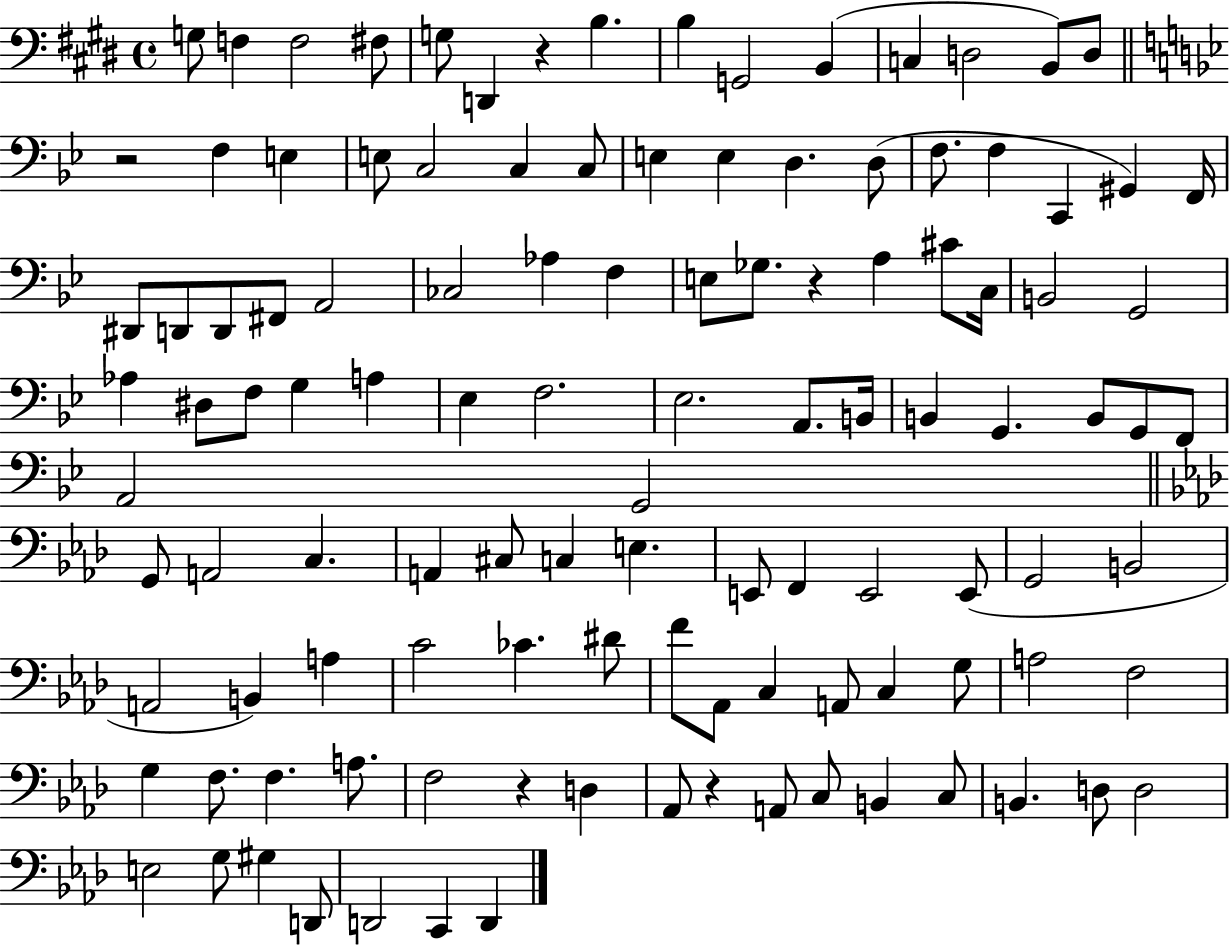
X:1
T:
M:C
L:1/8
K:E clef=bass
=G, =F,2 =F,4 ^F, | =G, =D,,2 z2 B,3 | B,2 =G,,4 (B,,2 | =C,2 =D,4 B,,) =D, ||
K:Bb clef=bass
z4 F,2 =E,2 | =E, C,4 C,2 C, | =E,2 =E,2 D,3 (D, | F,3/2 F,2 C,,2 ^G,,2) F,,/2 |
^D,, =D,, =D,, ^F,, A,,4 | _C,4 _A,2 F,2 | =E, _G,3/2 z2 A,2 ^C =C,/2 | =B,,4 G,,4 |
_A,2 ^D, F, G,2 =A,2 | E,2 F,6 | E,6 A,,3/2 =B,,/2 | =B,,2 G,,3 =B,, G,, F,, |
A,,4 G,,4 ||
K:Fm clef=bass
G,, =A,,4 C,3 | =A,,2 ^C, =C,2 =E,3 | =E,, F,,2 =E,,4 (=E,, | G,,4 =B,,4 |
=A,,4 =B,,2) =A,2 | C4 _C3 ^D | F A,, C,2 =A,, C,2 G, | =A,4 F,4 |
G,2 F,3/2 F,3 =A,3/2 | F,4 z2 =D,2 | A,, z2 =A,, C, =B,,2 C, | =B,,3 =D, =D,4 |
=E,4 G, ^G,2 =D,, | =D,,4 C,,2 =D,,2 |]